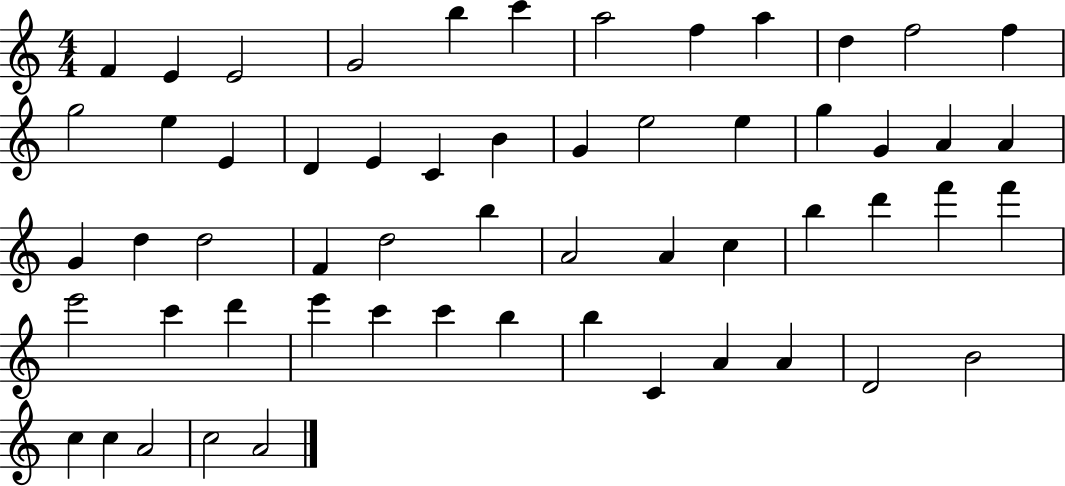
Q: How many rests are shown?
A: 0